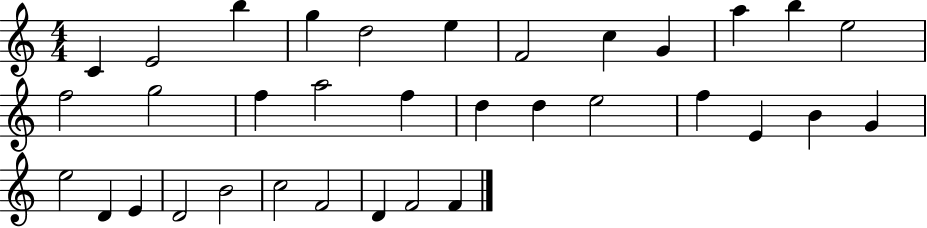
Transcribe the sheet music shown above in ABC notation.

X:1
T:
M:4/4
L:1/8
K:C
C2 E4 b2 | g2 d4 e2 | F4 c2 G2 | a2 b2 e4 |
f4 g4 | f2 a4 f2 | d2 d2 e4 | f2 E2 B2 G2 |
e4 D2 E2 | D4 B4 | c4 F4 | D2 F4 F2 |]